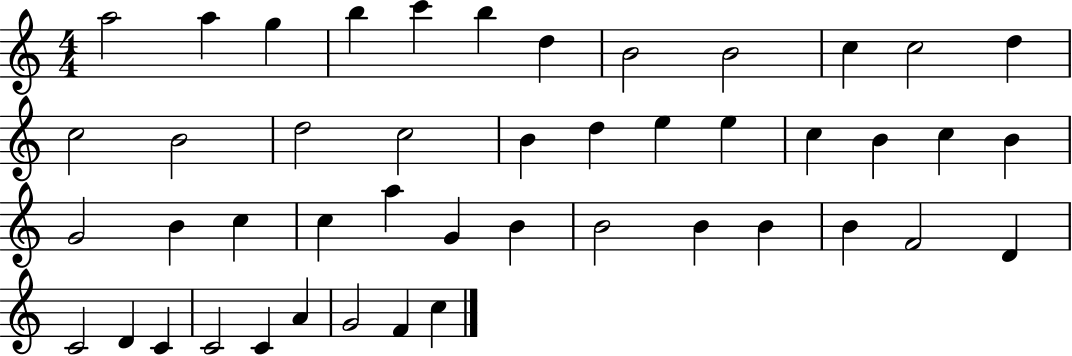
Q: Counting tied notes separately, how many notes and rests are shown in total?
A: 46